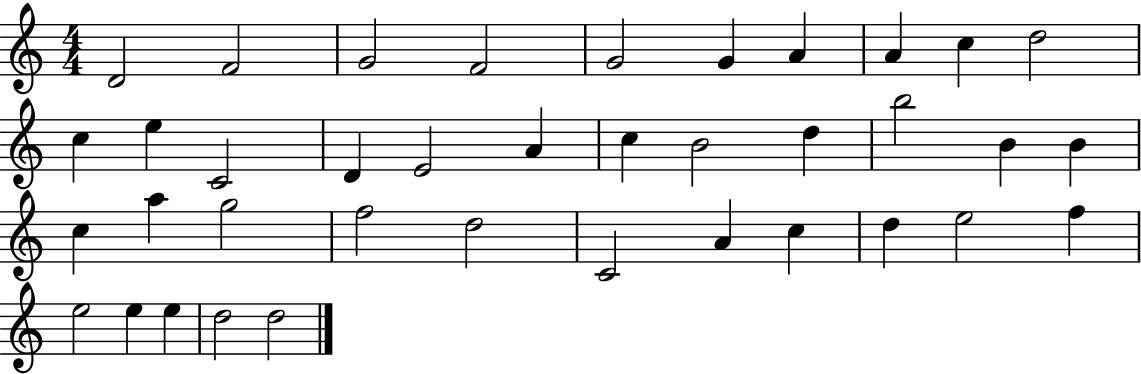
{
  \clef treble
  \numericTimeSignature
  \time 4/4
  \key c \major
  d'2 f'2 | g'2 f'2 | g'2 g'4 a'4 | a'4 c''4 d''2 | \break c''4 e''4 c'2 | d'4 e'2 a'4 | c''4 b'2 d''4 | b''2 b'4 b'4 | \break c''4 a''4 g''2 | f''2 d''2 | c'2 a'4 c''4 | d''4 e''2 f''4 | \break e''2 e''4 e''4 | d''2 d''2 | \bar "|."
}